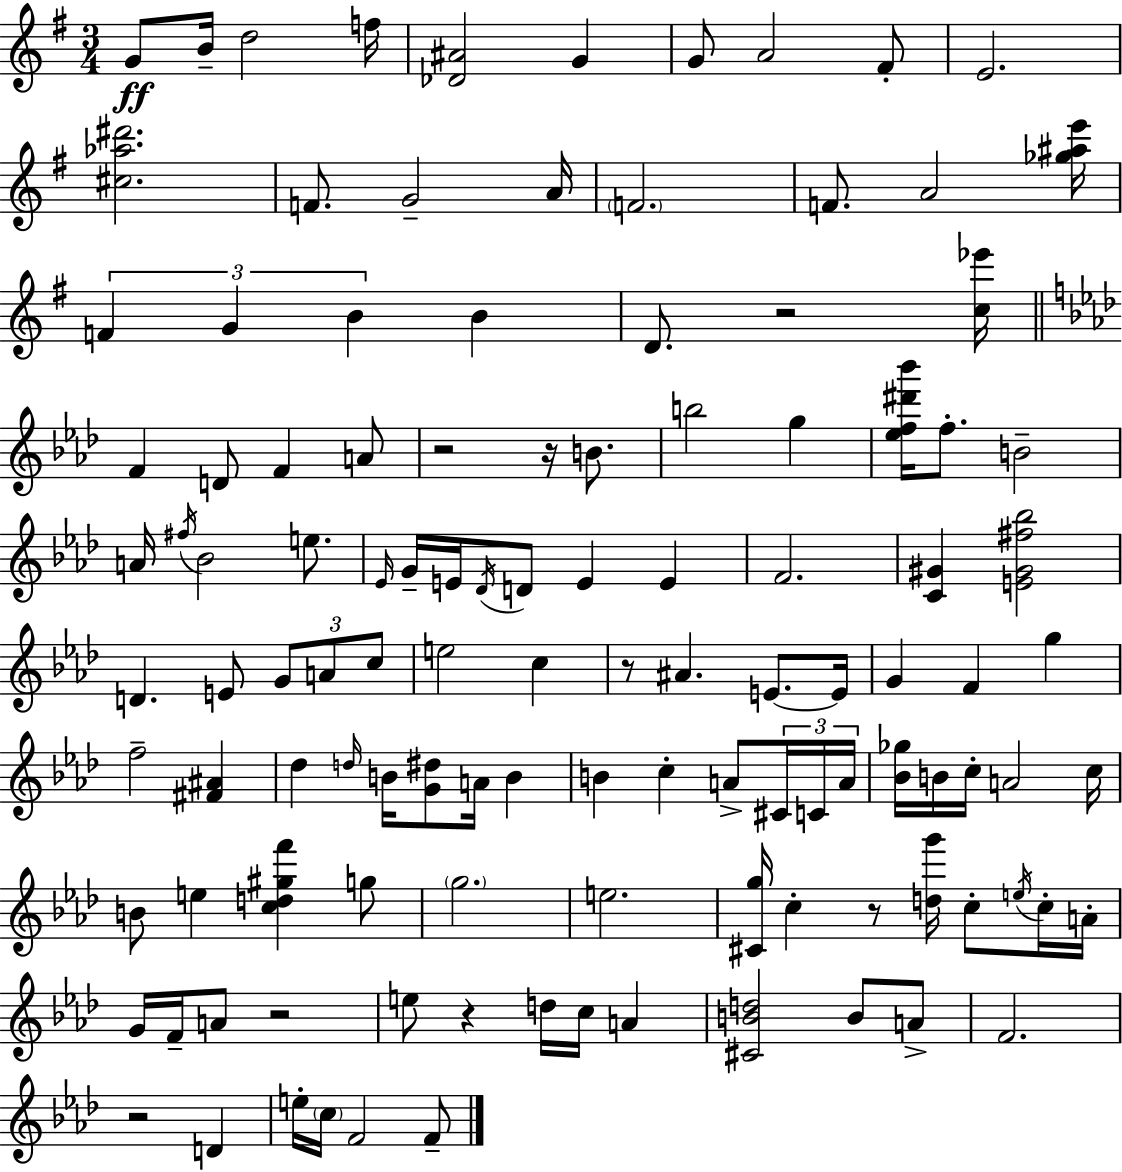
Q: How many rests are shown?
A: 8